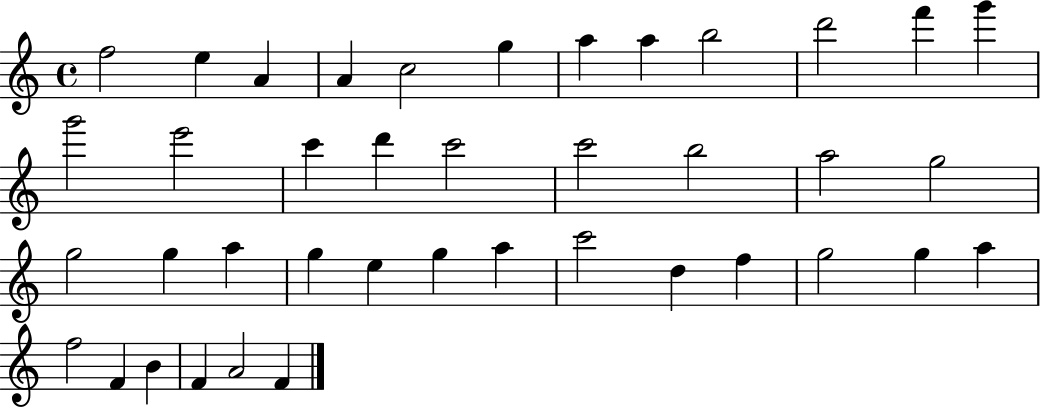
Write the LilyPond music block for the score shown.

{
  \clef treble
  \time 4/4
  \defaultTimeSignature
  \key c \major
  f''2 e''4 a'4 | a'4 c''2 g''4 | a''4 a''4 b''2 | d'''2 f'''4 g'''4 | \break g'''2 e'''2 | c'''4 d'''4 c'''2 | c'''2 b''2 | a''2 g''2 | \break g''2 g''4 a''4 | g''4 e''4 g''4 a''4 | c'''2 d''4 f''4 | g''2 g''4 a''4 | \break f''2 f'4 b'4 | f'4 a'2 f'4 | \bar "|."
}